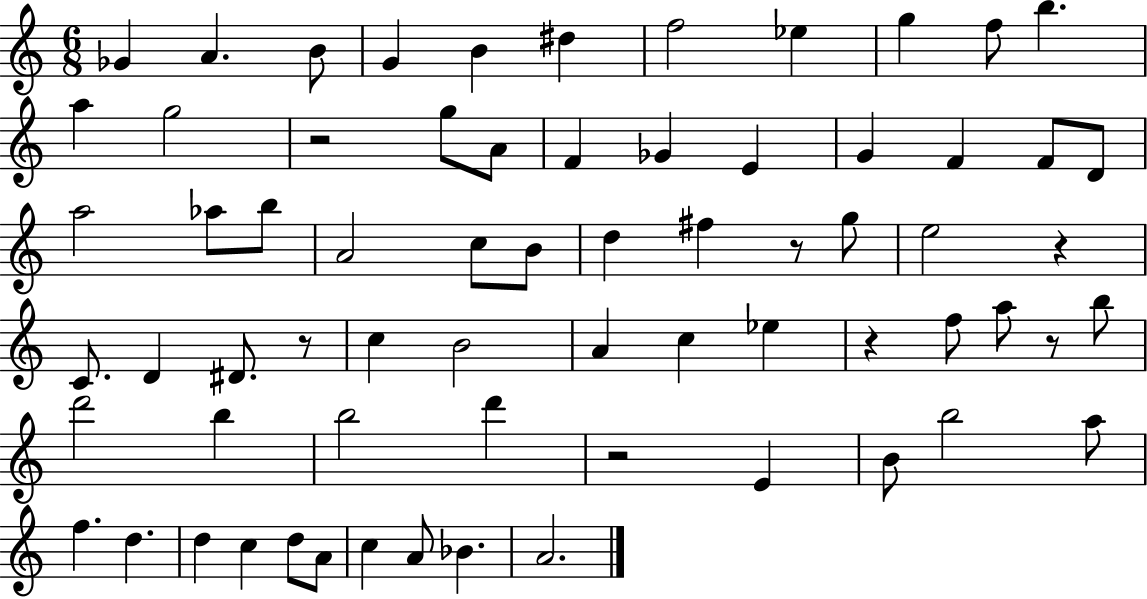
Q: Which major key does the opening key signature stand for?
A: C major